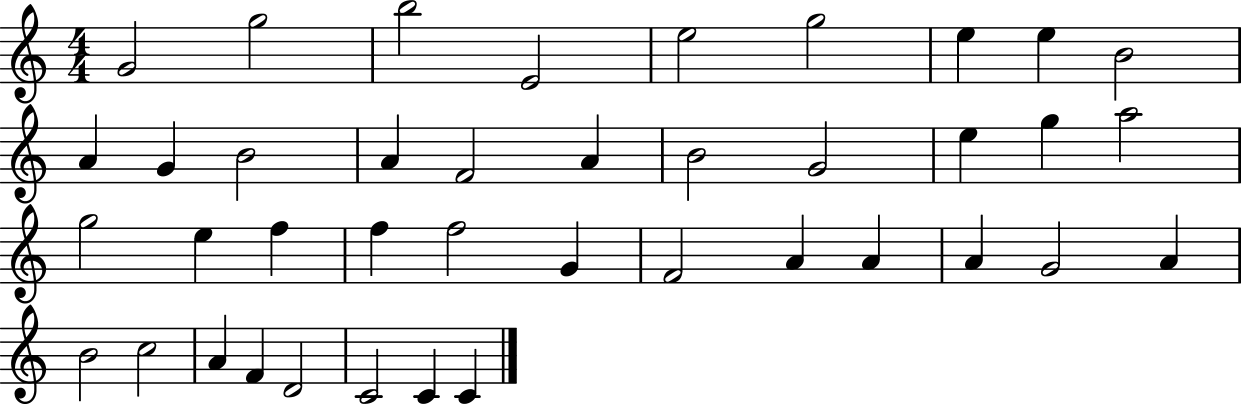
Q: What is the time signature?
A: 4/4